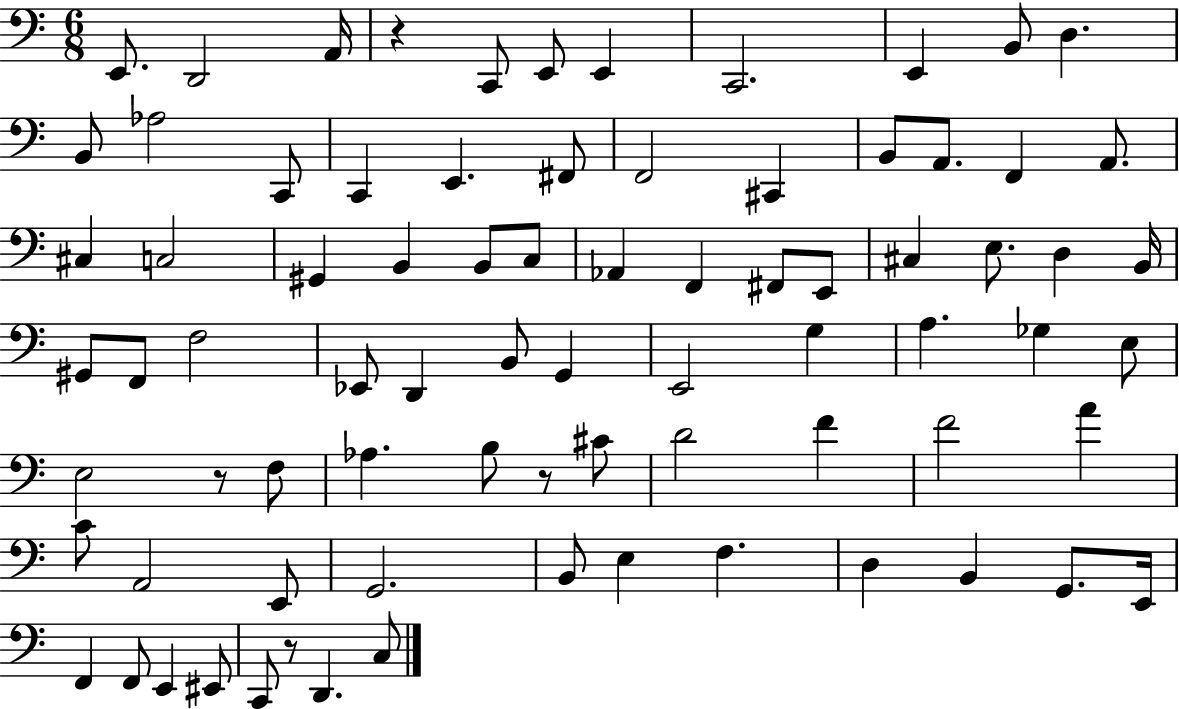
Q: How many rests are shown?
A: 4